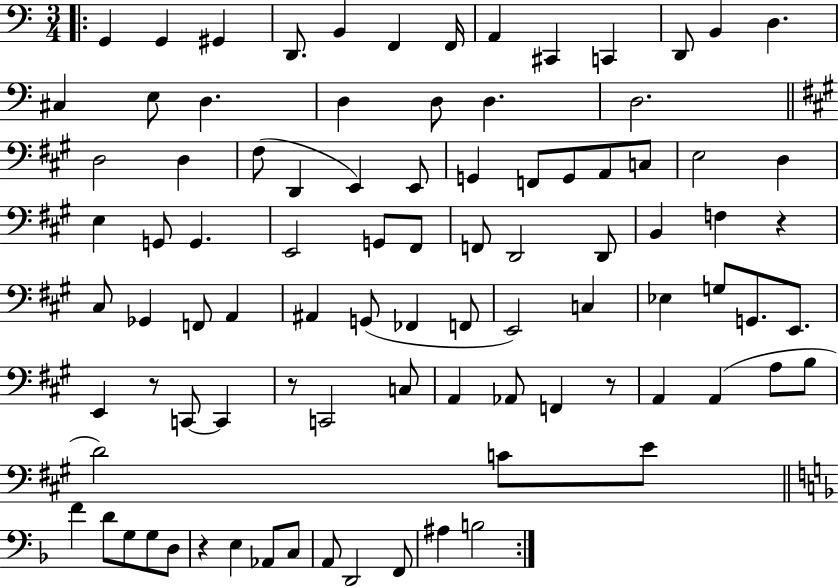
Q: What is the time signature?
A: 3/4